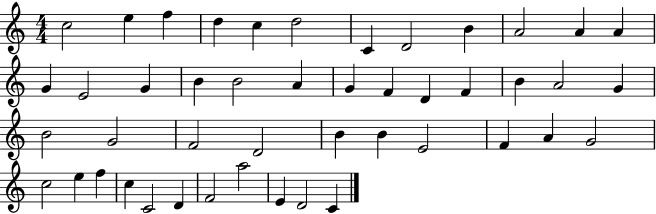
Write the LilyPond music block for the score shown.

{
  \clef treble
  \numericTimeSignature
  \time 4/4
  \key c \major
  c''2 e''4 f''4 | d''4 c''4 d''2 | c'4 d'2 b'4 | a'2 a'4 a'4 | \break g'4 e'2 g'4 | b'4 b'2 a'4 | g'4 f'4 d'4 f'4 | b'4 a'2 g'4 | \break b'2 g'2 | f'2 d'2 | b'4 b'4 e'2 | f'4 a'4 g'2 | \break c''2 e''4 f''4 | c''4 c'2 d'4 | f'2 a''2 | e'4 d'2 c'4 | \break \bar "|."
}